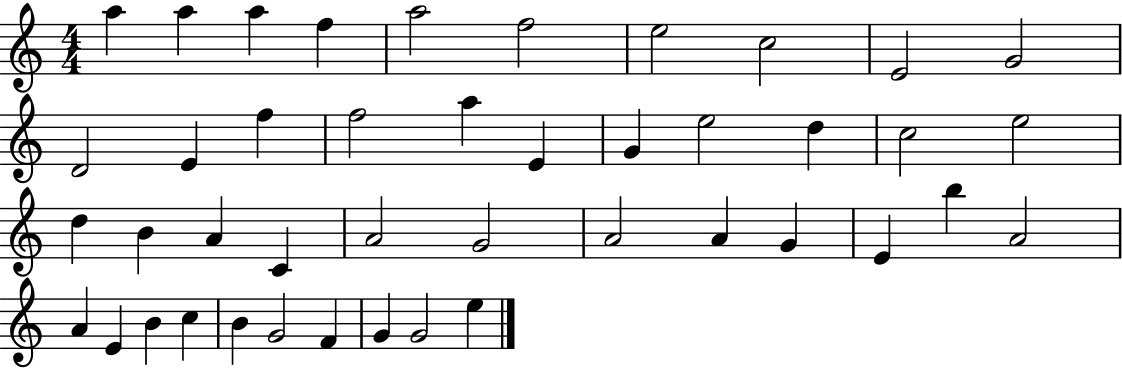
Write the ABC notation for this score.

X:1
T:
M:4/4
L:1/8
K:C
a2 a2 a2 f2 | a4 f4 | e4 c4 | E4 G4 |
D4 E2 f2 | f4 a2 E2 | G2 e4 d2 | c4 e4 |
d2 B2 A2 C2 | A4 G4 | A4 A2 G2 | E2 b2 A4 |
A2 E2 B2 c2 | B2 G4 F2 | G2 G4 e2 |]